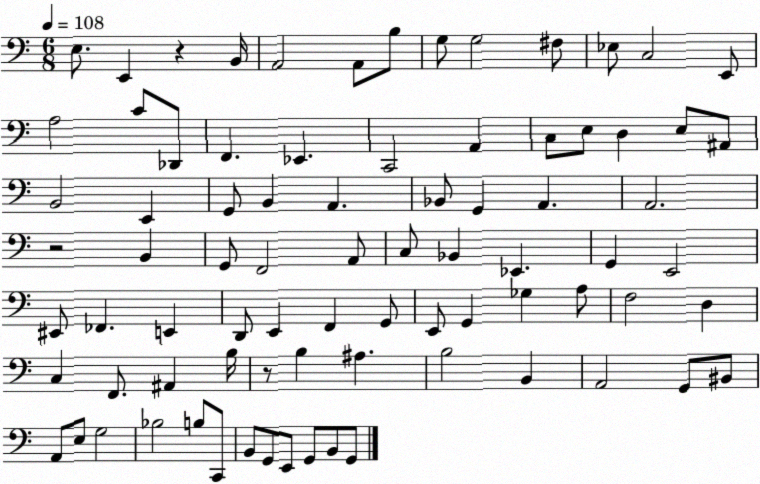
X:1
T:
M:6/8
L:1/8
Q:1/4=108
K:C clef=bass
E,3/2 E,,2 z2 B,,/2 | A,,4 A,, B, | G, G,4 ^F, | _E, C,4 =E,, |
A,4 C _D,, | F,,3 _E,,3 | C,,4 A,,2 | C, E, D,2 E, ^A,, |
B,,4 E,,2 | G,, B,,2 A,,3 | _B,, G,,2 A,,3 | A,,6 |
z4 B,,2 | G,, F,,4 A,, | C, _B,,2 _E,,3 | G,,2 E,,4 |
^E,, _F,,3 =E,,2 | D,, E,,2 F,,2 G,, | E,, G,,2 _G,2 A, | F,4 D,2 |
C,2 F,,3/2 ^A,,2 B,/2 | z B,2 ^A,3 | B,4 B,,2 | A,,4 G,, ^B,, |
A,, E, G,4 | _B,4 =B, C,, | B,, G,, E,, G,, B,, G,, |]